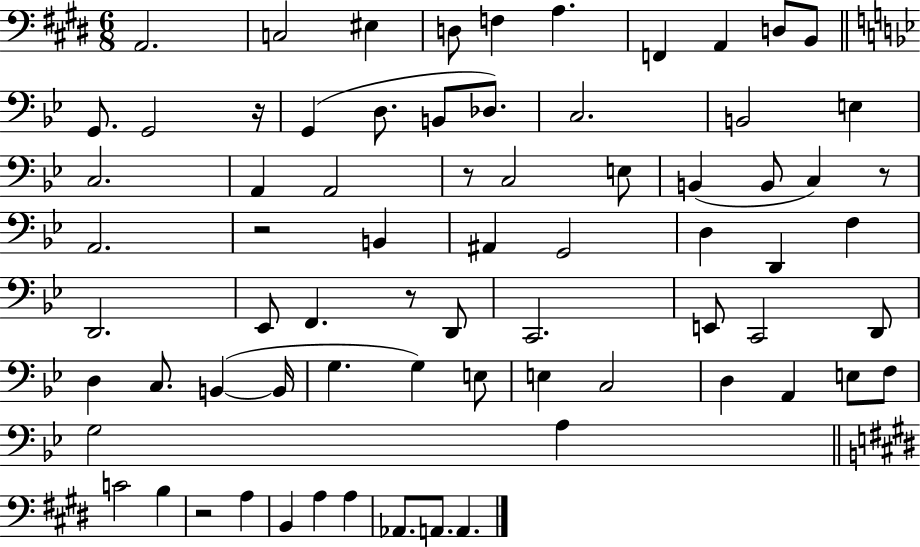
{
  \clef bass
  \numericTimeSignature
  \time 6/8
  \key e \major
  a,2. | c2 eis4 | d8 f4 a4. | f,4 a,4 d8 b,8 | \break \bar "||" \break \key g \minor g,8. g,2 r16 | g,4( d8. b,8 des8.) | c2. | b,2 e4 | \break c2. | a,4 a,2 | r8 c2 e8 | b,4( b,8 c4) r8 | \break a,2. | r2 b,4 | ais,4 g,2 | d4 d,4 f4 | \break d,2. | ees,8 f,4. r8 d,8 | c,2. | e,8 c,2 d,8 | \break d4 c8. b,4~( b,16 | g4. g4) e8 | e4 c2 | d4 a,4 e8 f8 | \break g2 a4 | \bar "||" \break \key e \major c'2 b4 | r2 a4 | b,4 a4 a4 | aes,8. a,8. a,4. | \break \bar "|."
}